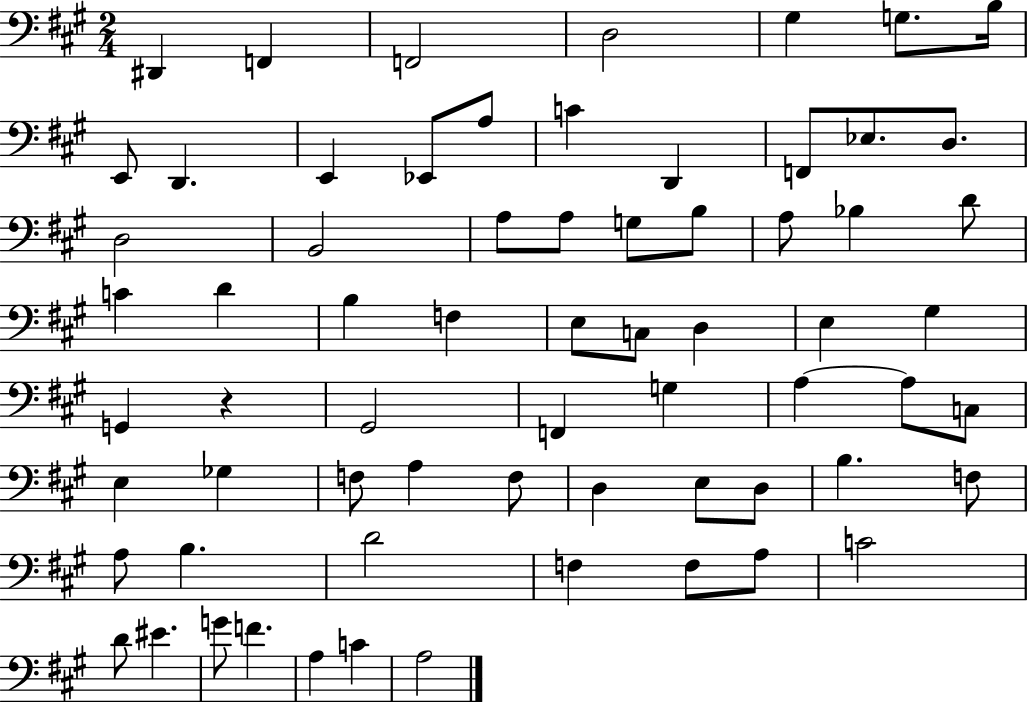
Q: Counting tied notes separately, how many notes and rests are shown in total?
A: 67